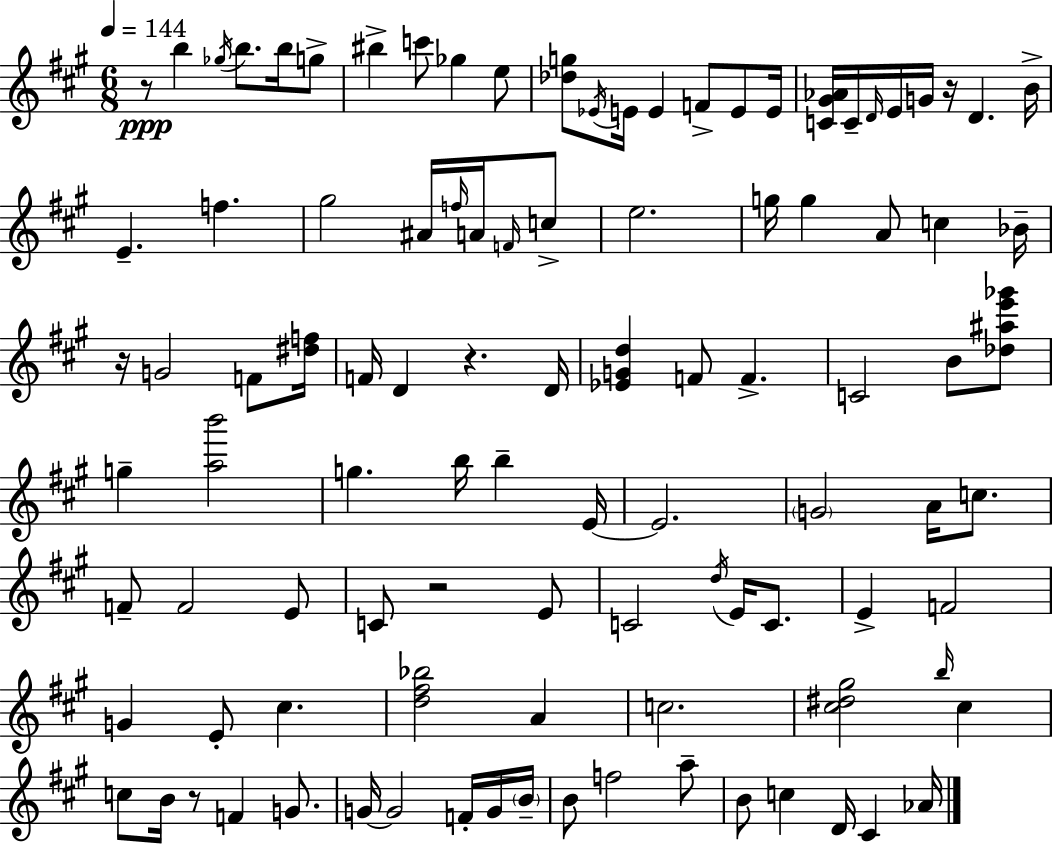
{
  \clef treble
  \numericTimeSignature
  \time 6/8
  \key a \major
  \tempo 4 = 144
  r8\ppp b''4 \acciaccatura { ges''16 } b''8. b''16 g''8-> | bis''4-> c'''8 ges''4 e''8 | <des'' g''>8 \acciaccatura { ees'16 } e'16 e'4 f'8-> e'8 e'16 | <c' gis' aes'>16 c'16-- \grace { d'16 } e'16 g'16 r16 d'4. b'16-> | \break e'4.-- f''4. | gis''2 ais'16 \grace { f''16 } a'16 \grace { f'16 } c''8-> | e''2. | g''16 g''4 a'8 c''4 bes'16-- | \break r16 g'2 f'8 <dis'' f''>16 | f'16 d'4 r4. d'16 | <ees' g' d''>4 f'8 f'4.-> | c'2 b'8 <des'' ais'' e''' ges'''>8 | \break g''4-- <a'' b'''>2 | g''4. b''16 b''4-- e'16~ | e'2. | \parenthesize g'2 a'16 c''8. | \break f'8-- f'2 e'8 | c'8 r2 e'8 | c'2 \acciaccatura { d''16 } e'16 c'8. | e'4-> f'2 | \break g'4 e'8-. cis''4. | <d'' fis'' bes''>2 a'4 | c''2. | <cis'' dis'' gis''>2 \grace { b''16 } cis''4 | \break c''8 b'16 r8 f'4 g'8. | g'16~ g'2 f'16-. g'16 \parenthesize b'16-- | b'8 f''2 a''8-- | b'8 c''4 d'16 cis'4 aes'16 | \break \bar "|."
}